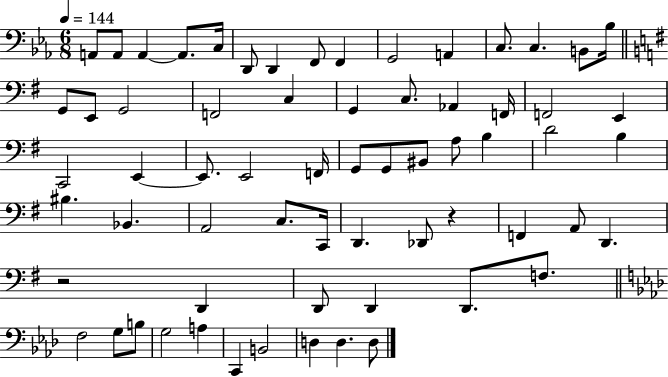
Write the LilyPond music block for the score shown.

{
  \clef bass
  \numericTimeSignature
  \time 6/8
  \key ees \major
  \tempo 4 = 144
  a,8 a,8 a,4~ a,8. c16 | d,8 d,4 f,8 f,4 | g,2 a,4 | c8. c4. b,8 bes16 | \break \bar "||" \break \key g \major g,8 e,8 g,2 | f,2 c4 | g,4 c8. aes,4 f,16 | f,2 e,4 | \break c,2 e,4~ | e,8. e,2 f,16 | g,8 g,8 bis,8 a8 b4 | d'2 b4 | \break bis4. bes,4. | a,2 c8. c,16 | d,4. des,8 r4 | f,4 a,8 d,4. | \break r2 d,4 | d,8 d,4 d,8. f8. | \bar "||" \break \key aes \major f2 g8 b8 | g2 a4 | c,4 b,2 | d4 d4. d8 | \break \bar "|."
}